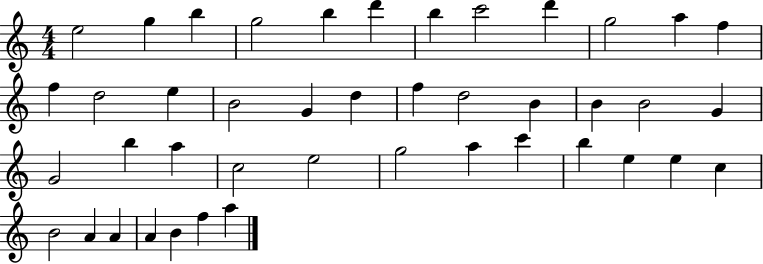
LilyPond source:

{
  \clef treble
  \numericTimeSignature
  \time 4/4
  \key c \major
  e''2 g''4 b''4 | g''2 b''4 d'''4 | b''4 c'''2 d'''4 | g''2 a''4 f''4 | \break f''4 d''2 e''4 | b'2 g'4 d''4 | f''4 d''2 b'4 | b'4 b'2 g'4 | \break g'2 b''4 a''4 | c''2 e''2 | g''2 a''4 c'''4 | b''4 e''4 e''4 c''4 | \break b'2 a'4 a'4 | a'4 b'4 f''4 a''4 | \bar "|."
}